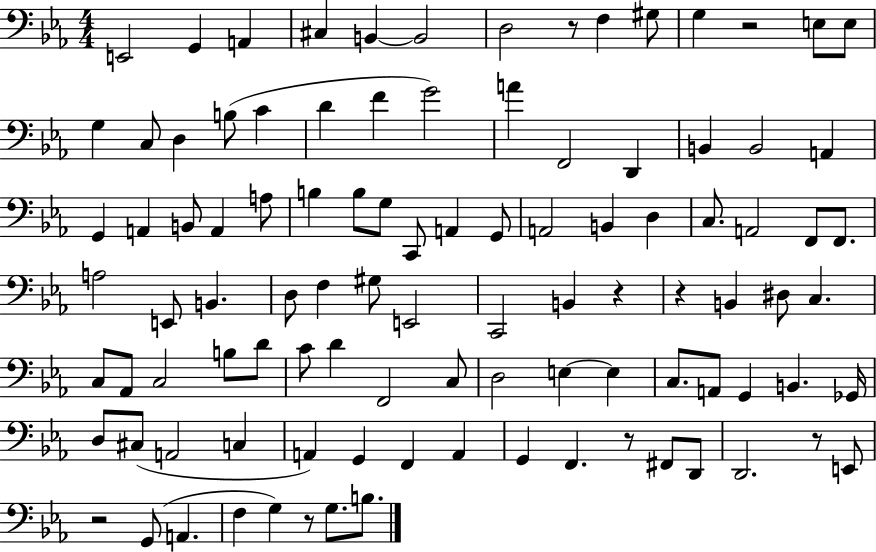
E2/h G2/q A2/q C#3/q B2/q B2/h D3/h R/e F3/q G#3/e G3/q R/h E3/e E3/e G3/q C3/e D3/q B3/e C4/q D4/q F4/q G4/h A4/q F2/h D2/q B2/q B2/h A2/q G2/q A2/q B2/e A2/q A3/e B3/q B3/e G3/e C2/e A2/q G2/e A2/h B2/q D3/q C3/e. A2/h F2/e F2/e. A3/h E2/e B2/q. D3/e F3/q G#3/e E2/h C2/h B2/q R/q R/q B2/q D#3/e C3/q. C3/e Ab2/e C3/h B3/e D4/e C4/e D4/q F2/h C3/e D3/h E3/q E3/q C3/e. A2/e G2/q B2/q. Gb2/s D3/e C#3/e A2/h C3/q A2/q G2/q F2/q A2/q G2/q F2/q. R/e F#2/e D2/e D2/h. R/e E2/e R/h G2/e A2/q. F3/q G3/q R/e G3/e. B3/e.